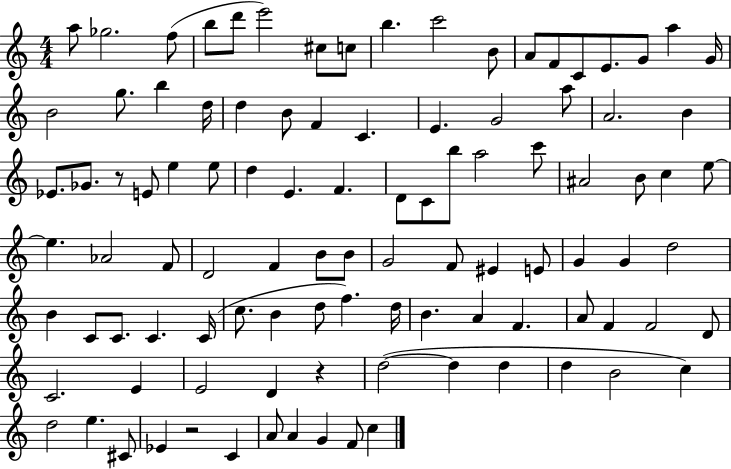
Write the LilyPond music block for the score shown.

{
  \clef treble
  \numericTimeSignature
  \time 4/4
  \key c \major
  a''8 ges''2. f''8( | b''8 d'''8 e'''2) cis''8 c''8 | b''4. c'''2 b'8 | a'8 f'8 c'8 e'8. g'8 a''4 g'16 | \break b'2 g''8. b''4 d''16 | d''4 b'8 f'4 c'4. | e'4. g'2 a''8 | a'2. b'4 | \break ees'8. ges'8. r8 e'8 e''4 e''8 | d''4 e'4. f'4. | d'8 c'8 b''8 a''2 c'''8 | ais'2 b'8 c''4 e''8~ | \break e''4. aes'2 f'8 | d'2 f'4 b'8 b'8 | g'2 f'8 eis'4 e'8 | g'4 g'4 d''2 | \break b'4 c'8 c'8. c'4. c'16( | c''8. b'4 d''8 f''4.) d''16 | b'4. a'4 f'4. | a'8 f'4 f'2 d'8 | \break c'2. e'4 | e'2 d'4 r4 | d''2~( d''4 d''4 | d''4 b'2 c''4) | \break d''2 e''4. cis'8 | ees'4 r2 c'4 | a'8 a'4 g'4 f'8 c''4 | \bar "|."
}